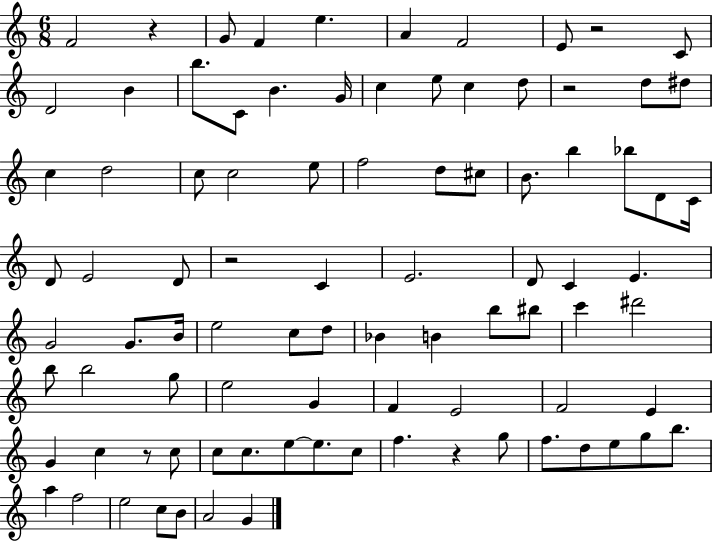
{
  \clef treble
  \numericTimeSignature
  \time 6/8
  \key c \major
  f'2 r4 | g'8 f'4 e''4. | a'4 f'2 | e'8 r2 c'8 | \break d'2 b'4 | b''8. c'8 b'4. g'16 | c''4 e''8 c''4 d''8 | r2 d''8 dis''8 | \break c''4 d''2 | c''8 c''2 e''8 | f''2 d''8 cis''8 | b'8. b''4 bes''8 d'8 c'16 | \break d'8 e'2 d'8 | r2 c'4 | e'2. | d'8 c'4 e'4. | \break g'2 g'8. b'16 | e''2 c''8 d''8 | bes'4 b'4 b''8 bis''8 | c'''4 dis'''2 | \break b''8 b''2 g''8 | e''2 g'4 | f'4 e'2 | f'2 e'4 | \break g'4 c''4 r8 c''8 | c''8 c''8. e''8~ e''8. c''8 | f''4. r4 g''8 | f''8. d''8 e''8 g''8 b''8. | \break a''4 f''2 | e''2 c''8 b'8 | a'2 g'4 | \bar "|."
}